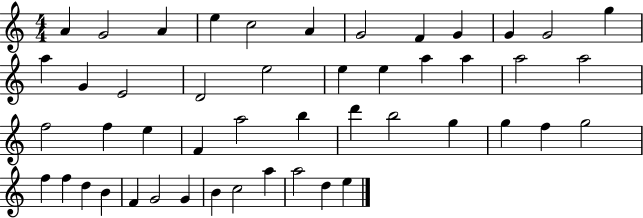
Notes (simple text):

A4/q G4/h A4/q E5/q C5/h A4/q G4/h F4/q G4/q G4/q G4/h G5/q A5/q G4/q E4/h D4/h E5/h E5/q E5/q A5/q A5/q A5/h A5/h F5/h F5/q E5/q F4/q A5/h B5/q D6/q B5/h G5/q G5/q F5/q G5/h F5/q F5/q D5/q B4/q F4/q G4/h G4/q B4/q C5/h A5/q A5/h D5/q E5/q